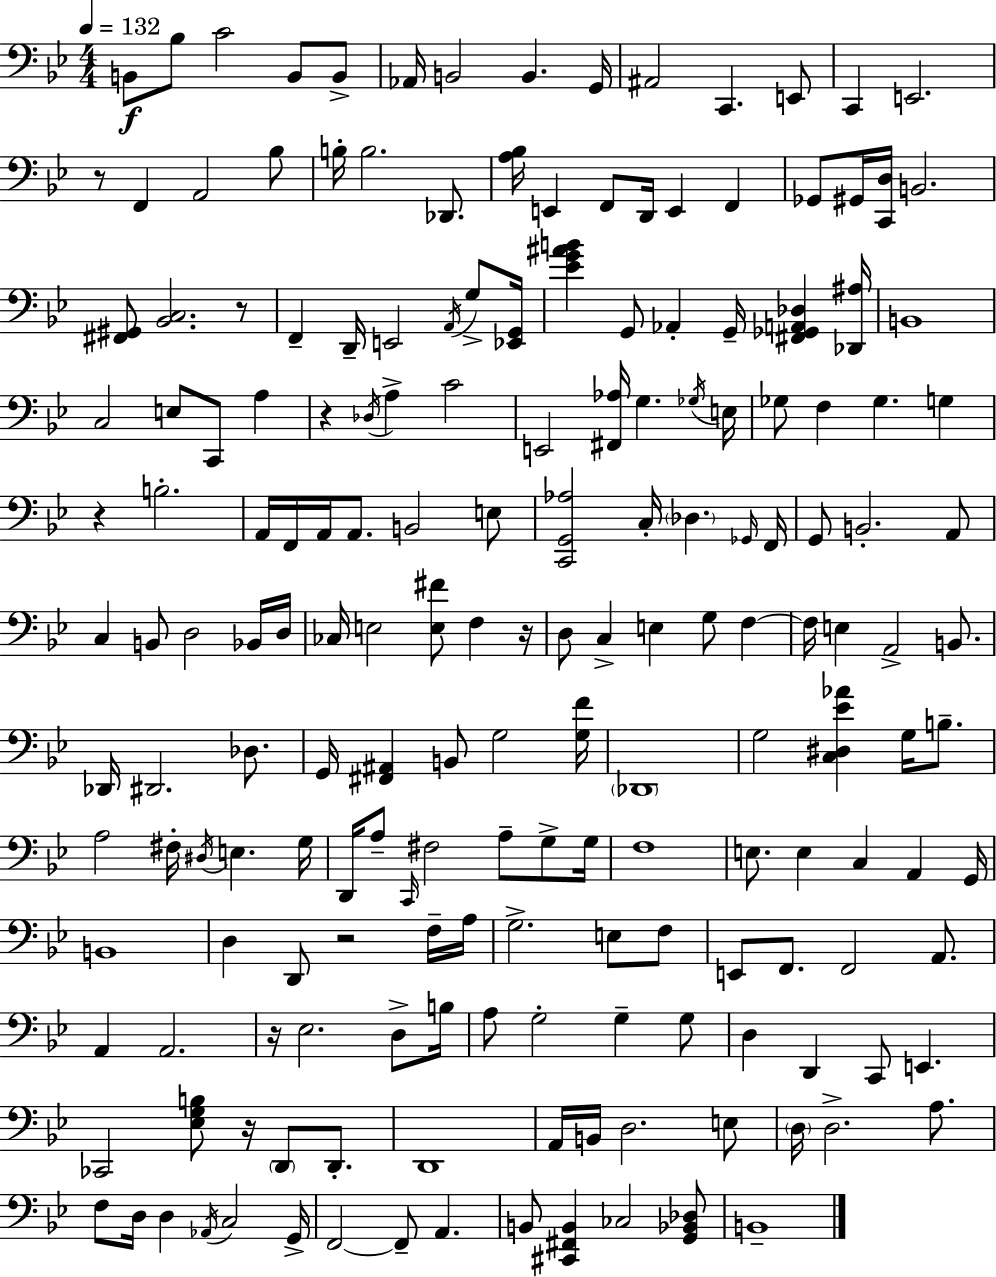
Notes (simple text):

B2/e Bb3/e C4/h B2/e B2/e Ab2/s B2/h B2/q. G2/s A#2/h C2/q. E2/e C2/q E2/h. R/e F2/q A2/h Bb3/e B3/s B3/h. Db2/e. [A3,Bb3]/s E2/q F2/e D2/s E2/q F2/q Gb2/e G#2/s [C2,D3]/s B2/h. [F#2,G#2]/e [Bb2,C3]/h. R/e F2/q D2/s E2/h {A2/s} G3/e [Eb2,G2]/s [Eb4,G4,A#4,B4]/q G2/e Ab2/q G2/s [F#2,Gb2,A2,Db3]/q [Db2,A#3]/s B2/w C3/h E3/e C2/e A3/q R/q {Db3/s} A3/q C4/h E2/h [F#2,Ab3]/s G3/q. {Gb3/s} E3/s Gb3/e F3/q Gb3/q. G3/q R/q B3/h. A2/s F2/s A2/s A2/e. B2/h E3/e [C2,G2,Ab3]/h C3/s Db3/q. {Gb2/s} F2/s G2/e B2/h. A2/e C3/q B2/e D3/h Bb2/s D3/s Cb3/s E3/h [E3,F#4]/e F3/q R/s D3/e C3/q E3/q G3/e F3/q F3/s E3/q A2/h B2/e. Db2/s D#2/h. Db3/e. G2/s [F#2,A#2]/q B2/e G3/h [G3,F4]/s Db2/w G3/h [C3,D#3,Eb4,Ab4]/q G3/s B3/e. A3/h F#3/s {D#3/s} E3/q. G3/s D2/s A3/e {C2/s} F#3/h A3/e G3/e G3/s F3/w E3/e. E3/q C3/q A2/q G2/s B2/w D3/q D2/e R/h F3/s A3/s G3/h. E3/e F3/e E2/e F2/e. F2/h A2/e. A2/q A2/h. R/s Eb3/h. D3/e B3/s A3/e G3/h G3/q G3/e D3/q D2/q C2/e E2/q. Cb2/h [Eb3,G3,B3]/e R/s D2/e D2/e. D2/w A2/s B2/s D3/h. E3/e D3/s D3/h. A3/e. F3/e D3/s D3/q {Ab2/s} C3/h G2/s F2/h F2/e A2/q. B2/e [C#2,F#2,B2]/q Cb3/h [G2,Bb2,Db3]/e B2/w